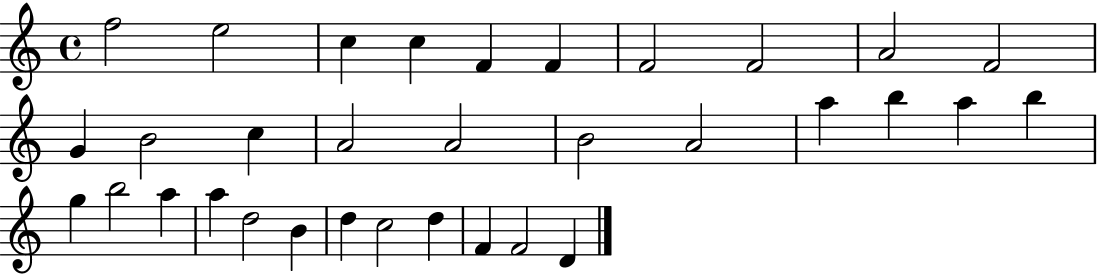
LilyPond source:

{
  \clef treble
  \time 4/4
  \defaultTimeSignature
  \key c \major
  f''2 e''2 | c''4 c''4 f'4 f'4 | f'2 f'2 | a'2 f'2 | \break g'4 b'2 c''4 | a'2 a'2 | b'2 a'2 | a''4 b''4 a''4 b''4 | \break g''4 b''2 a''4 | a''4 d''2 b'4 | d''4 c''2 d''4 | f'4 f'2 d'4 | \break \bar "|."
}